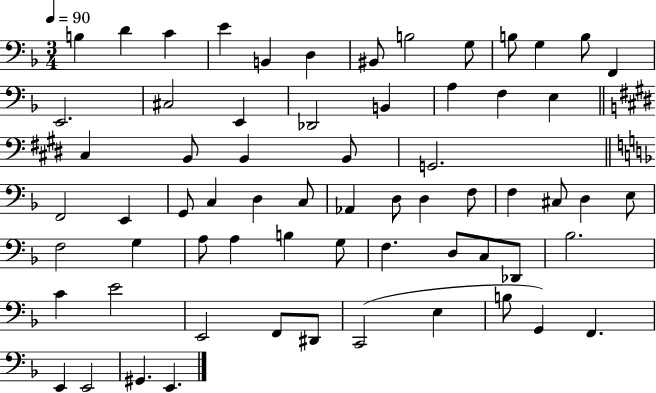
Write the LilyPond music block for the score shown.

{
  \clef bass
  \numericTimeSignature
  \time 3/4
  \key f \major
  \tempo 4 = 90
  b4 d'4 c'4 | e'4 b,4 d4 | bis,8 b2 g8 | b8 g4 b8 f,4 | \break e,2. | cis2 e,4 | des,2 b,4 | a4 f4 e4 | \break \bar "||" \break \key e \major cis4 b,8 b,4 b,8 | g,2. | \bar "||" \break \key f \major f,2 e,4 | g,8 c4 d4 c8 | aes,4 d8 d4 f8 | f4 cis8 d4 e8 | \break f2 g4 | a8 a4 b4 g8 | f4. d8 c8 des,8 | bes2. | \break c'4 e'2 | e,2 f,8 dis,8 | c,2( e4 | b8 g,4) f,4. | \break e,4 e,2 | gis,4. e,4. | \bar "|."
}